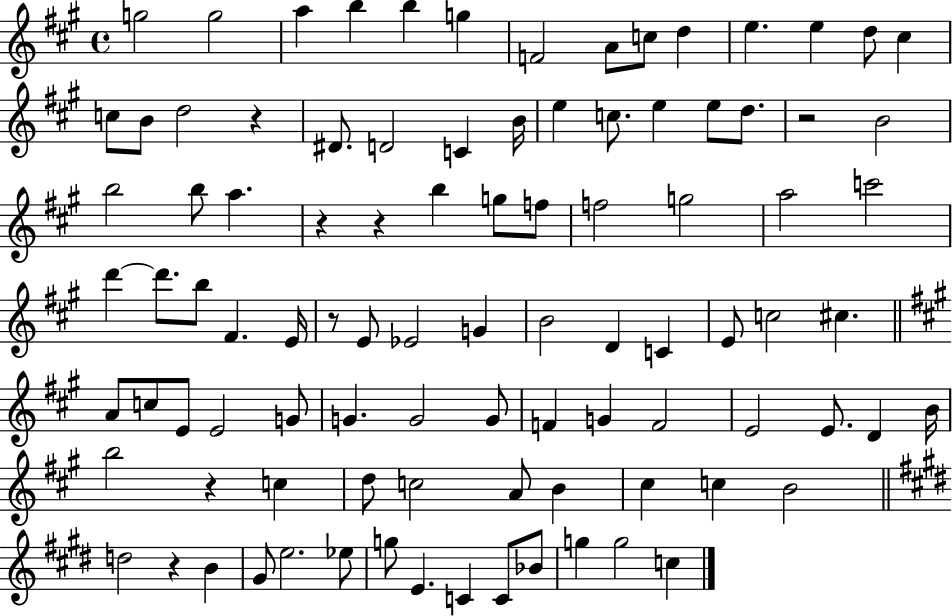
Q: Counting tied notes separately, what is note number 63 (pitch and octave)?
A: E4